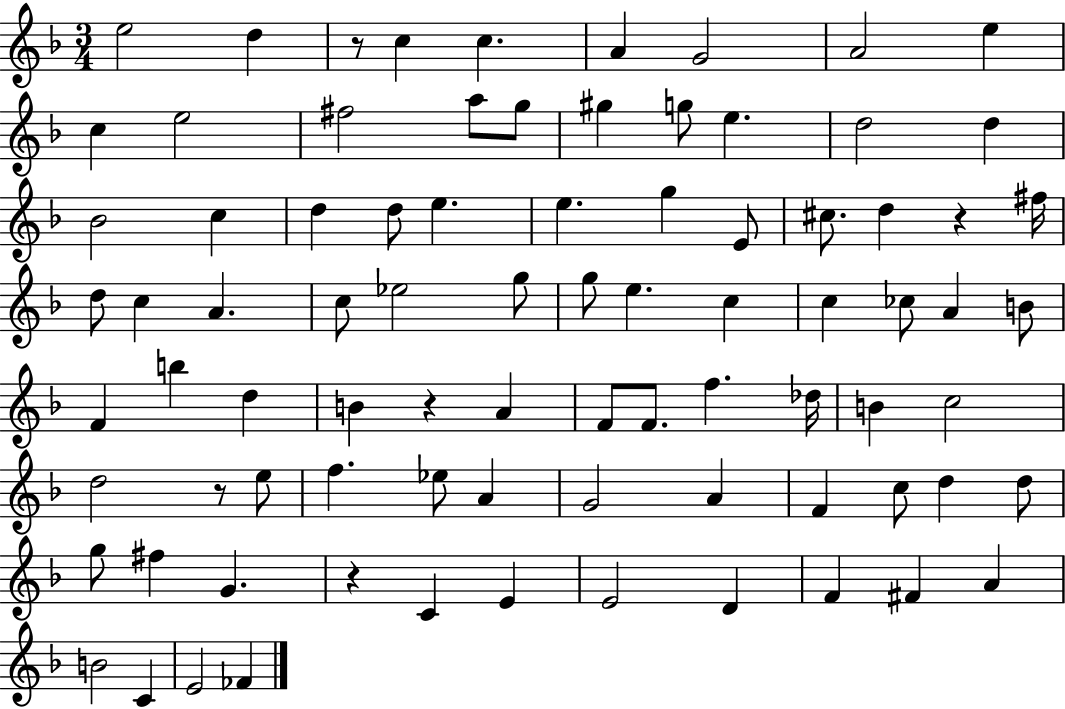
{
  \clef treble
  \numericTimeSignature
  \time 3/4
  \key f \major
  e''2 d''4 | r8 c''4 c''4. | a'4 g'2 | a'2 e''4 | \break c''4 e''2 | fis''2 a''8 g''8 | gis''4 g''8 e''4. | d''2 d''4 | \break bes'2 c''4 | d''4 d''8 e''4. | e''4. g''4 e'8 | cis''8. d''4 r4 fis''16 | \break d''8 c''4 a'4. | c''8 ees''2 g''8 | g''8 e''4. c''4 | c''4 ces''8 a'4 b'8 | \break f'4 b''4 d''4 | b'4 r4 a'4 | f'8 f'8. f''4. des''16 | b'4 c''2 | \break d''2 r8 e''8 | f''4. ees''8 a'4 | g'2 a'4 | f'4 c''8 d''4 d''8 | \break g''8 fis''4 g'4. | r4 c'4 e'4 | e'2 d'4 | f'4 fis'4 a'4 | \break b'2 c'4 | e'2 fes'4 | \bar "|."
}